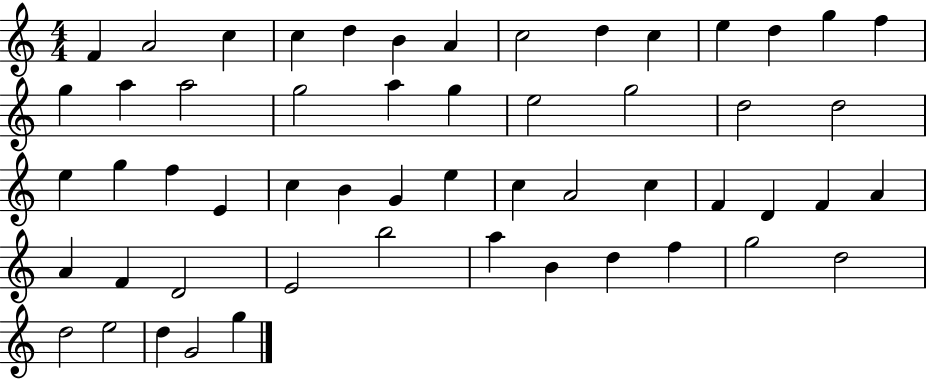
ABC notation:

X:1
T:
M:4/4
L:1/8
K:C
F2 A4 c2 | c2 d2 B2 A2 | c4 d2 c2 | e2 d2 g2 f2 |
g2 a2 a4 | g4 a2 g2 | e4 g4 | d4 d4 |
e2 g2 f2 E2 | c2 B2 G2 e2 | c2 A4 c2 | F2 D2 F2 A2 |
A2 F2 D4 | E4 b4 | a2 B2 d2 f2 | g4 d4 |
d4 e4 | d2 G4 g2 |]